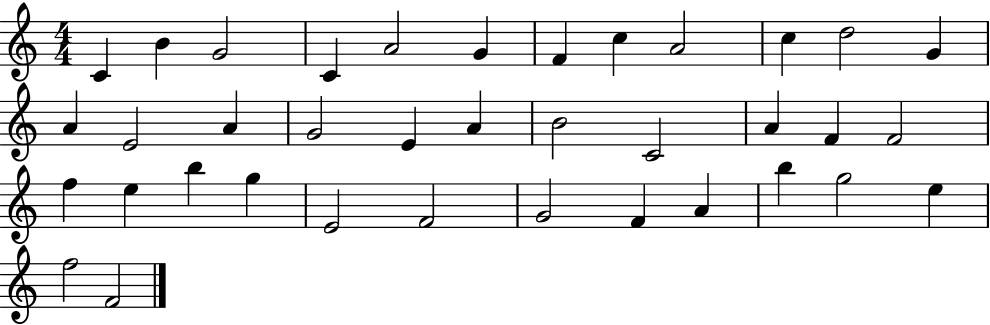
{
  \clef treble
  \numericTimeSignature
  \time 4/4
  \key c \major
  c'4 b'4 g'2 | c'4 a'2 g'4 | f'4 c''4 a'2 | c''4 d''2 g'4 | \break a'4 e'2 a'4 | g'2 e'4 a'4 | b'2 c'2 | a'4 f'4 f'2 | \break f''4 e''4 b''4 g''4 | e'2 f'2 | g'2 f'4 a'4 | b''4 g''2 e''4 | \break f''2 f'2 | \bar "|."
}